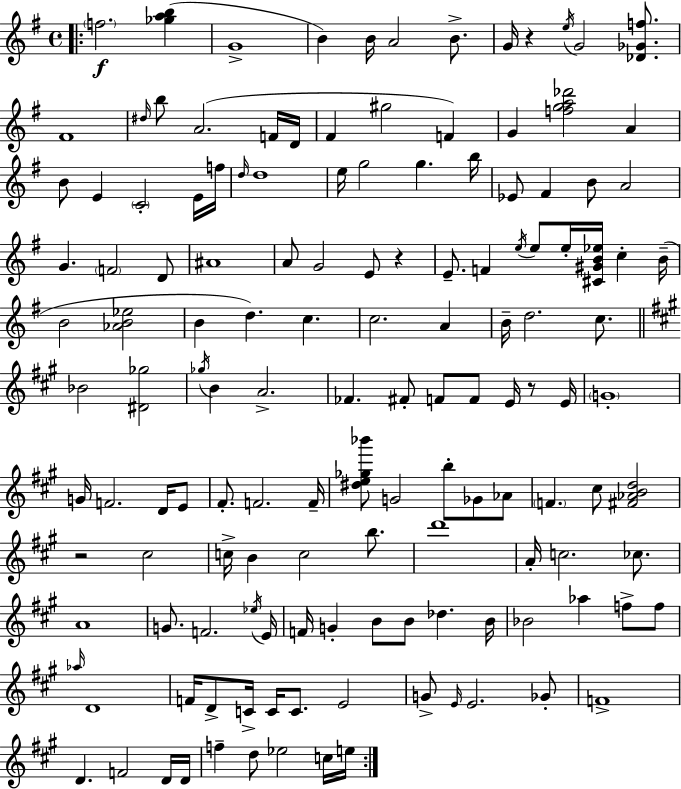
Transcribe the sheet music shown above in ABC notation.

X:1
T:
M:C
L:1/8
K:G
|: !f!=f6 ([_gab]2 | !accent!G8 | B2) B/2 A4 !accent!B3/2 | G/2 z2 {/e/2} G4 [_D_G=f]3/2 |
F8 | {^d/2} b (A6 =F/2 =D/2 | F2 ^g4 =F2) | G2 [=fga_d']4 A2 |
B E2 .C4 E/2 =f/2 | {d/2} d8 | e/2 g4 g3 b/2 | _E F2 B A4 |
G3 =F4 D | ^A8 | A G4 E z2 | !tenuto!E3/2 =F2 {/e/2} e .e/2 [^C^GB_e]/2 .=c2 (!tenuto!B/2 |
B4 [_AB_e]4 | B2 d3) c3 | c6 A2 | !tenuto!B/2 d6 c3/2 ||
K:A
_B4 [^D_g]4 | {/_g/2} B2 !accent!A6 | _F3 .^F =F =F E/2 z E/2 | .=G8 |
=G/2 =F6 D/2 E | .F3/2 =F6 !tenuto!=F/2 | [^de_g_b'] =G4 .=b _G _A | =F3 c [^F_ABd]4 |
z4 c4 | !accent!=c/2 B2 =c4 b3/2 | d'8 | .A/2 =c6 _c3/2 |
A8 | =G3/2 =F6 {/_e/2} =E/2 | =F/2 .=G2 B B _d3 B/2 | _B4 _a2 !accent!=f =f |
{_a/2} D8 | =F/2 !accent!D !accent!=C/2 =C/2 =C3/2 E4 | !accent!=G {E/2} E6 ._G | !accent!=F8 |
D3 =F4 D/2 D/2 | !tenuto!=f2 d _e4 =c/2 =e/2 :|